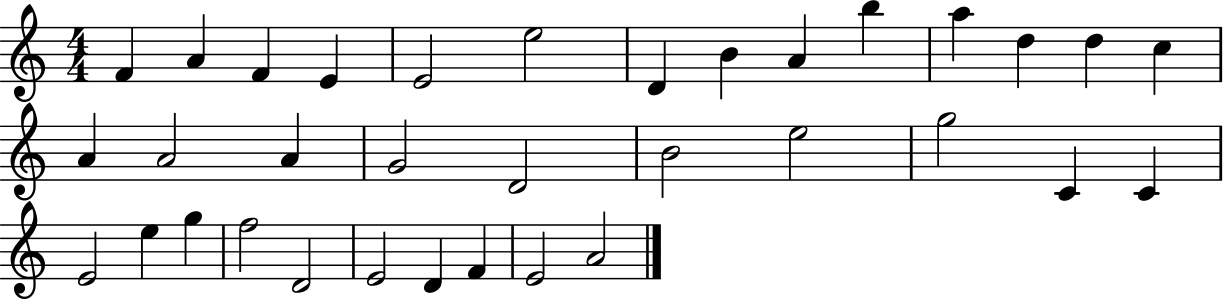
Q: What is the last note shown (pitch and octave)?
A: A4